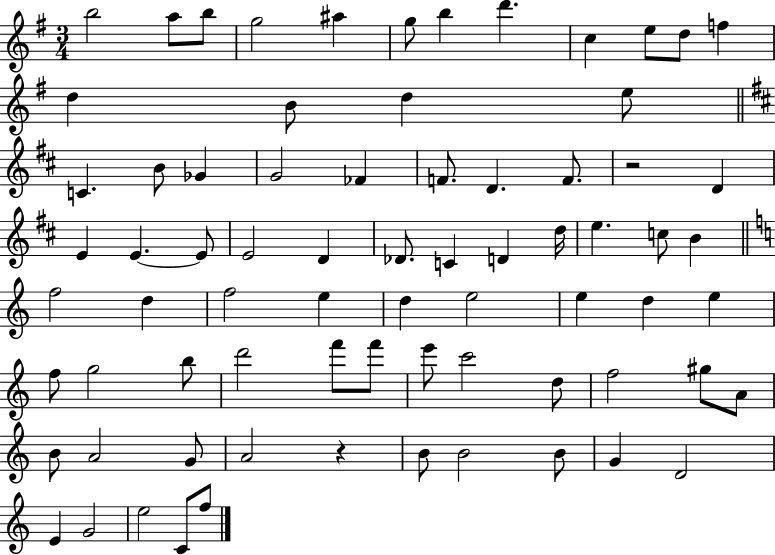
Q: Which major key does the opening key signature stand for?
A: G major